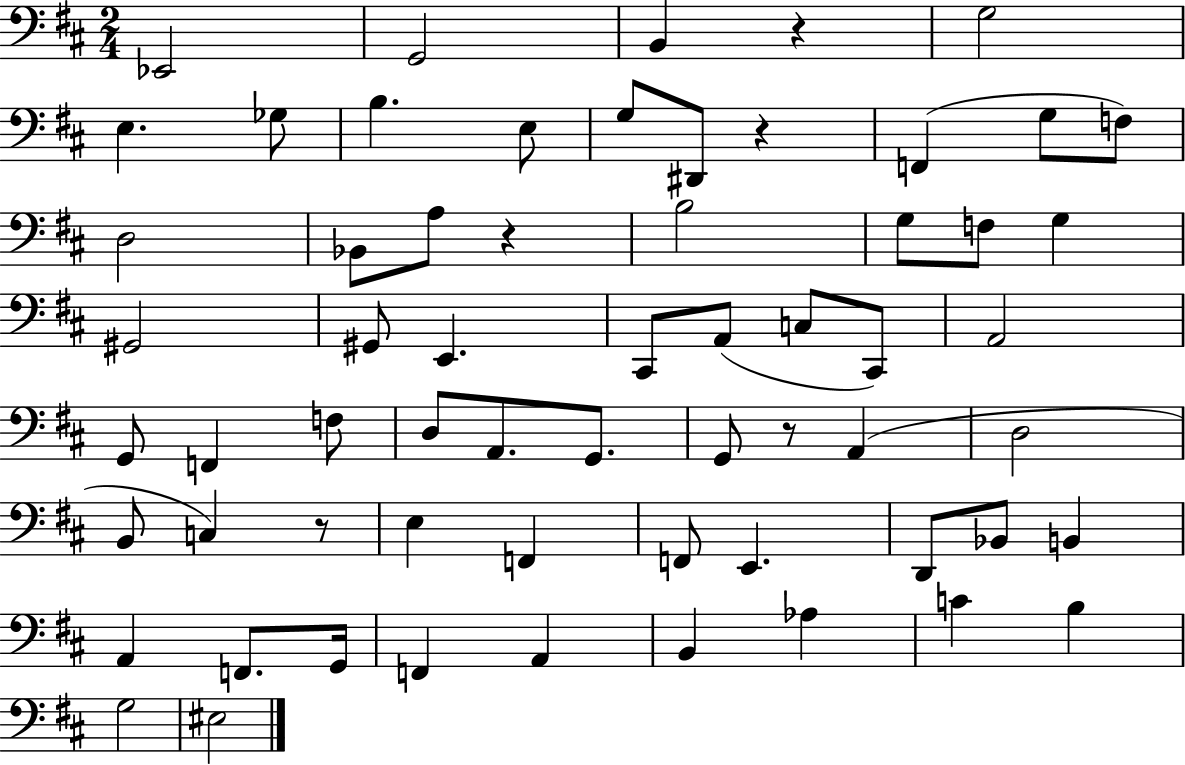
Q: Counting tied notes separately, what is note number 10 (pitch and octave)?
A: D#2